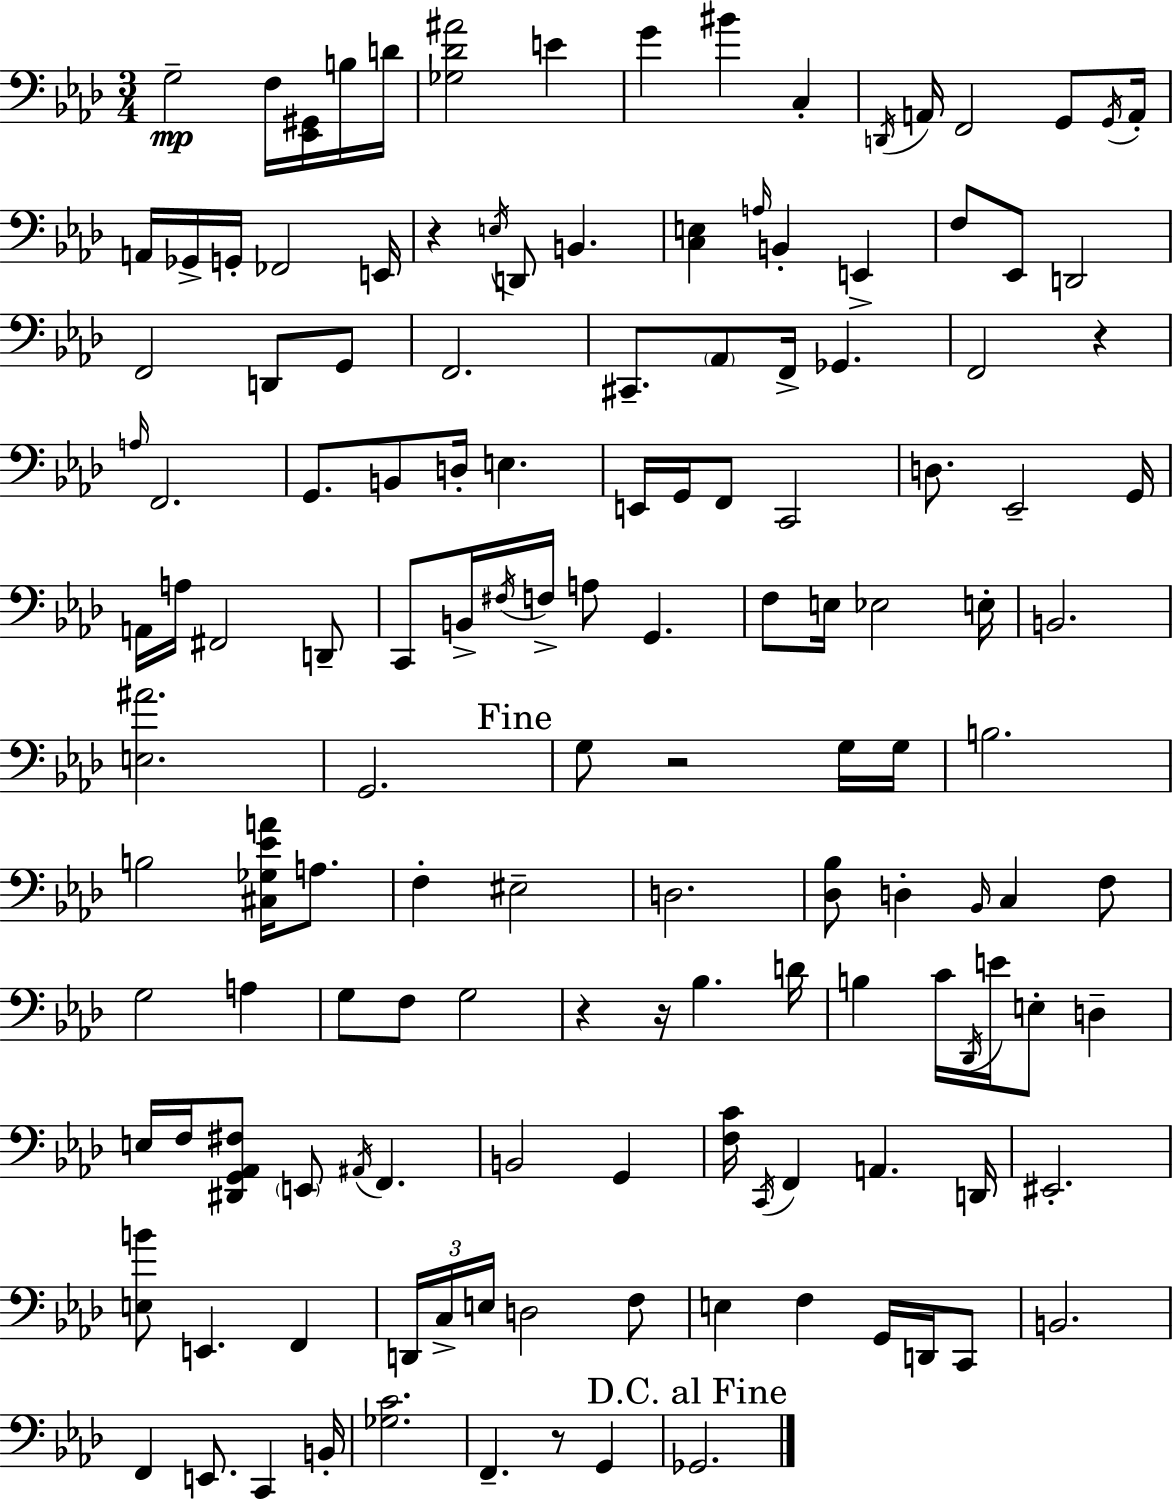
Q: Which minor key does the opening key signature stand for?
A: F minor